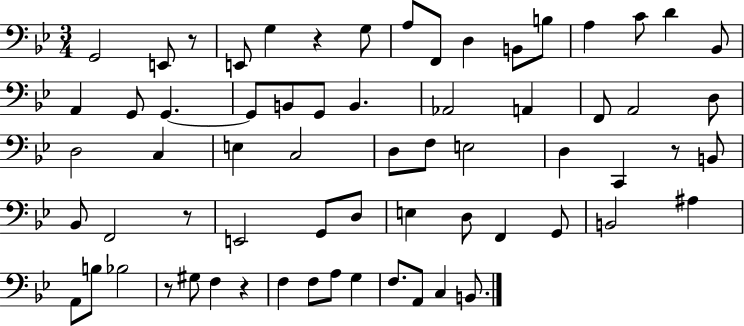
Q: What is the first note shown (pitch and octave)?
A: G2